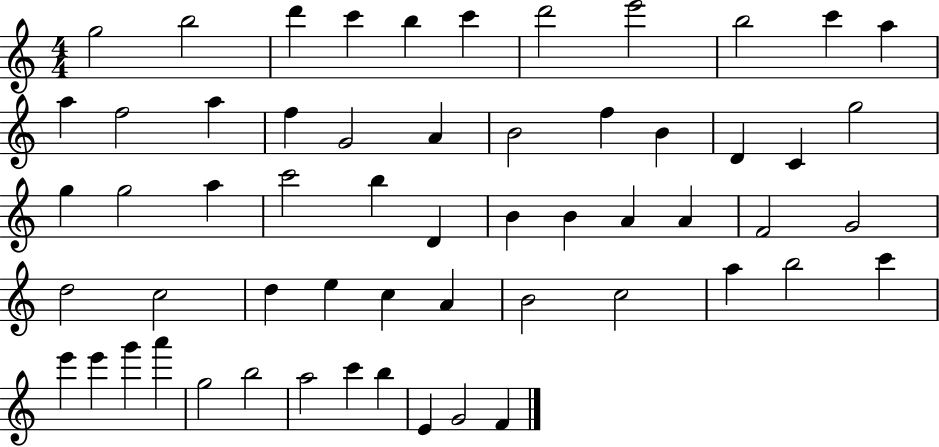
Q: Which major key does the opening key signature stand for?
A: C major